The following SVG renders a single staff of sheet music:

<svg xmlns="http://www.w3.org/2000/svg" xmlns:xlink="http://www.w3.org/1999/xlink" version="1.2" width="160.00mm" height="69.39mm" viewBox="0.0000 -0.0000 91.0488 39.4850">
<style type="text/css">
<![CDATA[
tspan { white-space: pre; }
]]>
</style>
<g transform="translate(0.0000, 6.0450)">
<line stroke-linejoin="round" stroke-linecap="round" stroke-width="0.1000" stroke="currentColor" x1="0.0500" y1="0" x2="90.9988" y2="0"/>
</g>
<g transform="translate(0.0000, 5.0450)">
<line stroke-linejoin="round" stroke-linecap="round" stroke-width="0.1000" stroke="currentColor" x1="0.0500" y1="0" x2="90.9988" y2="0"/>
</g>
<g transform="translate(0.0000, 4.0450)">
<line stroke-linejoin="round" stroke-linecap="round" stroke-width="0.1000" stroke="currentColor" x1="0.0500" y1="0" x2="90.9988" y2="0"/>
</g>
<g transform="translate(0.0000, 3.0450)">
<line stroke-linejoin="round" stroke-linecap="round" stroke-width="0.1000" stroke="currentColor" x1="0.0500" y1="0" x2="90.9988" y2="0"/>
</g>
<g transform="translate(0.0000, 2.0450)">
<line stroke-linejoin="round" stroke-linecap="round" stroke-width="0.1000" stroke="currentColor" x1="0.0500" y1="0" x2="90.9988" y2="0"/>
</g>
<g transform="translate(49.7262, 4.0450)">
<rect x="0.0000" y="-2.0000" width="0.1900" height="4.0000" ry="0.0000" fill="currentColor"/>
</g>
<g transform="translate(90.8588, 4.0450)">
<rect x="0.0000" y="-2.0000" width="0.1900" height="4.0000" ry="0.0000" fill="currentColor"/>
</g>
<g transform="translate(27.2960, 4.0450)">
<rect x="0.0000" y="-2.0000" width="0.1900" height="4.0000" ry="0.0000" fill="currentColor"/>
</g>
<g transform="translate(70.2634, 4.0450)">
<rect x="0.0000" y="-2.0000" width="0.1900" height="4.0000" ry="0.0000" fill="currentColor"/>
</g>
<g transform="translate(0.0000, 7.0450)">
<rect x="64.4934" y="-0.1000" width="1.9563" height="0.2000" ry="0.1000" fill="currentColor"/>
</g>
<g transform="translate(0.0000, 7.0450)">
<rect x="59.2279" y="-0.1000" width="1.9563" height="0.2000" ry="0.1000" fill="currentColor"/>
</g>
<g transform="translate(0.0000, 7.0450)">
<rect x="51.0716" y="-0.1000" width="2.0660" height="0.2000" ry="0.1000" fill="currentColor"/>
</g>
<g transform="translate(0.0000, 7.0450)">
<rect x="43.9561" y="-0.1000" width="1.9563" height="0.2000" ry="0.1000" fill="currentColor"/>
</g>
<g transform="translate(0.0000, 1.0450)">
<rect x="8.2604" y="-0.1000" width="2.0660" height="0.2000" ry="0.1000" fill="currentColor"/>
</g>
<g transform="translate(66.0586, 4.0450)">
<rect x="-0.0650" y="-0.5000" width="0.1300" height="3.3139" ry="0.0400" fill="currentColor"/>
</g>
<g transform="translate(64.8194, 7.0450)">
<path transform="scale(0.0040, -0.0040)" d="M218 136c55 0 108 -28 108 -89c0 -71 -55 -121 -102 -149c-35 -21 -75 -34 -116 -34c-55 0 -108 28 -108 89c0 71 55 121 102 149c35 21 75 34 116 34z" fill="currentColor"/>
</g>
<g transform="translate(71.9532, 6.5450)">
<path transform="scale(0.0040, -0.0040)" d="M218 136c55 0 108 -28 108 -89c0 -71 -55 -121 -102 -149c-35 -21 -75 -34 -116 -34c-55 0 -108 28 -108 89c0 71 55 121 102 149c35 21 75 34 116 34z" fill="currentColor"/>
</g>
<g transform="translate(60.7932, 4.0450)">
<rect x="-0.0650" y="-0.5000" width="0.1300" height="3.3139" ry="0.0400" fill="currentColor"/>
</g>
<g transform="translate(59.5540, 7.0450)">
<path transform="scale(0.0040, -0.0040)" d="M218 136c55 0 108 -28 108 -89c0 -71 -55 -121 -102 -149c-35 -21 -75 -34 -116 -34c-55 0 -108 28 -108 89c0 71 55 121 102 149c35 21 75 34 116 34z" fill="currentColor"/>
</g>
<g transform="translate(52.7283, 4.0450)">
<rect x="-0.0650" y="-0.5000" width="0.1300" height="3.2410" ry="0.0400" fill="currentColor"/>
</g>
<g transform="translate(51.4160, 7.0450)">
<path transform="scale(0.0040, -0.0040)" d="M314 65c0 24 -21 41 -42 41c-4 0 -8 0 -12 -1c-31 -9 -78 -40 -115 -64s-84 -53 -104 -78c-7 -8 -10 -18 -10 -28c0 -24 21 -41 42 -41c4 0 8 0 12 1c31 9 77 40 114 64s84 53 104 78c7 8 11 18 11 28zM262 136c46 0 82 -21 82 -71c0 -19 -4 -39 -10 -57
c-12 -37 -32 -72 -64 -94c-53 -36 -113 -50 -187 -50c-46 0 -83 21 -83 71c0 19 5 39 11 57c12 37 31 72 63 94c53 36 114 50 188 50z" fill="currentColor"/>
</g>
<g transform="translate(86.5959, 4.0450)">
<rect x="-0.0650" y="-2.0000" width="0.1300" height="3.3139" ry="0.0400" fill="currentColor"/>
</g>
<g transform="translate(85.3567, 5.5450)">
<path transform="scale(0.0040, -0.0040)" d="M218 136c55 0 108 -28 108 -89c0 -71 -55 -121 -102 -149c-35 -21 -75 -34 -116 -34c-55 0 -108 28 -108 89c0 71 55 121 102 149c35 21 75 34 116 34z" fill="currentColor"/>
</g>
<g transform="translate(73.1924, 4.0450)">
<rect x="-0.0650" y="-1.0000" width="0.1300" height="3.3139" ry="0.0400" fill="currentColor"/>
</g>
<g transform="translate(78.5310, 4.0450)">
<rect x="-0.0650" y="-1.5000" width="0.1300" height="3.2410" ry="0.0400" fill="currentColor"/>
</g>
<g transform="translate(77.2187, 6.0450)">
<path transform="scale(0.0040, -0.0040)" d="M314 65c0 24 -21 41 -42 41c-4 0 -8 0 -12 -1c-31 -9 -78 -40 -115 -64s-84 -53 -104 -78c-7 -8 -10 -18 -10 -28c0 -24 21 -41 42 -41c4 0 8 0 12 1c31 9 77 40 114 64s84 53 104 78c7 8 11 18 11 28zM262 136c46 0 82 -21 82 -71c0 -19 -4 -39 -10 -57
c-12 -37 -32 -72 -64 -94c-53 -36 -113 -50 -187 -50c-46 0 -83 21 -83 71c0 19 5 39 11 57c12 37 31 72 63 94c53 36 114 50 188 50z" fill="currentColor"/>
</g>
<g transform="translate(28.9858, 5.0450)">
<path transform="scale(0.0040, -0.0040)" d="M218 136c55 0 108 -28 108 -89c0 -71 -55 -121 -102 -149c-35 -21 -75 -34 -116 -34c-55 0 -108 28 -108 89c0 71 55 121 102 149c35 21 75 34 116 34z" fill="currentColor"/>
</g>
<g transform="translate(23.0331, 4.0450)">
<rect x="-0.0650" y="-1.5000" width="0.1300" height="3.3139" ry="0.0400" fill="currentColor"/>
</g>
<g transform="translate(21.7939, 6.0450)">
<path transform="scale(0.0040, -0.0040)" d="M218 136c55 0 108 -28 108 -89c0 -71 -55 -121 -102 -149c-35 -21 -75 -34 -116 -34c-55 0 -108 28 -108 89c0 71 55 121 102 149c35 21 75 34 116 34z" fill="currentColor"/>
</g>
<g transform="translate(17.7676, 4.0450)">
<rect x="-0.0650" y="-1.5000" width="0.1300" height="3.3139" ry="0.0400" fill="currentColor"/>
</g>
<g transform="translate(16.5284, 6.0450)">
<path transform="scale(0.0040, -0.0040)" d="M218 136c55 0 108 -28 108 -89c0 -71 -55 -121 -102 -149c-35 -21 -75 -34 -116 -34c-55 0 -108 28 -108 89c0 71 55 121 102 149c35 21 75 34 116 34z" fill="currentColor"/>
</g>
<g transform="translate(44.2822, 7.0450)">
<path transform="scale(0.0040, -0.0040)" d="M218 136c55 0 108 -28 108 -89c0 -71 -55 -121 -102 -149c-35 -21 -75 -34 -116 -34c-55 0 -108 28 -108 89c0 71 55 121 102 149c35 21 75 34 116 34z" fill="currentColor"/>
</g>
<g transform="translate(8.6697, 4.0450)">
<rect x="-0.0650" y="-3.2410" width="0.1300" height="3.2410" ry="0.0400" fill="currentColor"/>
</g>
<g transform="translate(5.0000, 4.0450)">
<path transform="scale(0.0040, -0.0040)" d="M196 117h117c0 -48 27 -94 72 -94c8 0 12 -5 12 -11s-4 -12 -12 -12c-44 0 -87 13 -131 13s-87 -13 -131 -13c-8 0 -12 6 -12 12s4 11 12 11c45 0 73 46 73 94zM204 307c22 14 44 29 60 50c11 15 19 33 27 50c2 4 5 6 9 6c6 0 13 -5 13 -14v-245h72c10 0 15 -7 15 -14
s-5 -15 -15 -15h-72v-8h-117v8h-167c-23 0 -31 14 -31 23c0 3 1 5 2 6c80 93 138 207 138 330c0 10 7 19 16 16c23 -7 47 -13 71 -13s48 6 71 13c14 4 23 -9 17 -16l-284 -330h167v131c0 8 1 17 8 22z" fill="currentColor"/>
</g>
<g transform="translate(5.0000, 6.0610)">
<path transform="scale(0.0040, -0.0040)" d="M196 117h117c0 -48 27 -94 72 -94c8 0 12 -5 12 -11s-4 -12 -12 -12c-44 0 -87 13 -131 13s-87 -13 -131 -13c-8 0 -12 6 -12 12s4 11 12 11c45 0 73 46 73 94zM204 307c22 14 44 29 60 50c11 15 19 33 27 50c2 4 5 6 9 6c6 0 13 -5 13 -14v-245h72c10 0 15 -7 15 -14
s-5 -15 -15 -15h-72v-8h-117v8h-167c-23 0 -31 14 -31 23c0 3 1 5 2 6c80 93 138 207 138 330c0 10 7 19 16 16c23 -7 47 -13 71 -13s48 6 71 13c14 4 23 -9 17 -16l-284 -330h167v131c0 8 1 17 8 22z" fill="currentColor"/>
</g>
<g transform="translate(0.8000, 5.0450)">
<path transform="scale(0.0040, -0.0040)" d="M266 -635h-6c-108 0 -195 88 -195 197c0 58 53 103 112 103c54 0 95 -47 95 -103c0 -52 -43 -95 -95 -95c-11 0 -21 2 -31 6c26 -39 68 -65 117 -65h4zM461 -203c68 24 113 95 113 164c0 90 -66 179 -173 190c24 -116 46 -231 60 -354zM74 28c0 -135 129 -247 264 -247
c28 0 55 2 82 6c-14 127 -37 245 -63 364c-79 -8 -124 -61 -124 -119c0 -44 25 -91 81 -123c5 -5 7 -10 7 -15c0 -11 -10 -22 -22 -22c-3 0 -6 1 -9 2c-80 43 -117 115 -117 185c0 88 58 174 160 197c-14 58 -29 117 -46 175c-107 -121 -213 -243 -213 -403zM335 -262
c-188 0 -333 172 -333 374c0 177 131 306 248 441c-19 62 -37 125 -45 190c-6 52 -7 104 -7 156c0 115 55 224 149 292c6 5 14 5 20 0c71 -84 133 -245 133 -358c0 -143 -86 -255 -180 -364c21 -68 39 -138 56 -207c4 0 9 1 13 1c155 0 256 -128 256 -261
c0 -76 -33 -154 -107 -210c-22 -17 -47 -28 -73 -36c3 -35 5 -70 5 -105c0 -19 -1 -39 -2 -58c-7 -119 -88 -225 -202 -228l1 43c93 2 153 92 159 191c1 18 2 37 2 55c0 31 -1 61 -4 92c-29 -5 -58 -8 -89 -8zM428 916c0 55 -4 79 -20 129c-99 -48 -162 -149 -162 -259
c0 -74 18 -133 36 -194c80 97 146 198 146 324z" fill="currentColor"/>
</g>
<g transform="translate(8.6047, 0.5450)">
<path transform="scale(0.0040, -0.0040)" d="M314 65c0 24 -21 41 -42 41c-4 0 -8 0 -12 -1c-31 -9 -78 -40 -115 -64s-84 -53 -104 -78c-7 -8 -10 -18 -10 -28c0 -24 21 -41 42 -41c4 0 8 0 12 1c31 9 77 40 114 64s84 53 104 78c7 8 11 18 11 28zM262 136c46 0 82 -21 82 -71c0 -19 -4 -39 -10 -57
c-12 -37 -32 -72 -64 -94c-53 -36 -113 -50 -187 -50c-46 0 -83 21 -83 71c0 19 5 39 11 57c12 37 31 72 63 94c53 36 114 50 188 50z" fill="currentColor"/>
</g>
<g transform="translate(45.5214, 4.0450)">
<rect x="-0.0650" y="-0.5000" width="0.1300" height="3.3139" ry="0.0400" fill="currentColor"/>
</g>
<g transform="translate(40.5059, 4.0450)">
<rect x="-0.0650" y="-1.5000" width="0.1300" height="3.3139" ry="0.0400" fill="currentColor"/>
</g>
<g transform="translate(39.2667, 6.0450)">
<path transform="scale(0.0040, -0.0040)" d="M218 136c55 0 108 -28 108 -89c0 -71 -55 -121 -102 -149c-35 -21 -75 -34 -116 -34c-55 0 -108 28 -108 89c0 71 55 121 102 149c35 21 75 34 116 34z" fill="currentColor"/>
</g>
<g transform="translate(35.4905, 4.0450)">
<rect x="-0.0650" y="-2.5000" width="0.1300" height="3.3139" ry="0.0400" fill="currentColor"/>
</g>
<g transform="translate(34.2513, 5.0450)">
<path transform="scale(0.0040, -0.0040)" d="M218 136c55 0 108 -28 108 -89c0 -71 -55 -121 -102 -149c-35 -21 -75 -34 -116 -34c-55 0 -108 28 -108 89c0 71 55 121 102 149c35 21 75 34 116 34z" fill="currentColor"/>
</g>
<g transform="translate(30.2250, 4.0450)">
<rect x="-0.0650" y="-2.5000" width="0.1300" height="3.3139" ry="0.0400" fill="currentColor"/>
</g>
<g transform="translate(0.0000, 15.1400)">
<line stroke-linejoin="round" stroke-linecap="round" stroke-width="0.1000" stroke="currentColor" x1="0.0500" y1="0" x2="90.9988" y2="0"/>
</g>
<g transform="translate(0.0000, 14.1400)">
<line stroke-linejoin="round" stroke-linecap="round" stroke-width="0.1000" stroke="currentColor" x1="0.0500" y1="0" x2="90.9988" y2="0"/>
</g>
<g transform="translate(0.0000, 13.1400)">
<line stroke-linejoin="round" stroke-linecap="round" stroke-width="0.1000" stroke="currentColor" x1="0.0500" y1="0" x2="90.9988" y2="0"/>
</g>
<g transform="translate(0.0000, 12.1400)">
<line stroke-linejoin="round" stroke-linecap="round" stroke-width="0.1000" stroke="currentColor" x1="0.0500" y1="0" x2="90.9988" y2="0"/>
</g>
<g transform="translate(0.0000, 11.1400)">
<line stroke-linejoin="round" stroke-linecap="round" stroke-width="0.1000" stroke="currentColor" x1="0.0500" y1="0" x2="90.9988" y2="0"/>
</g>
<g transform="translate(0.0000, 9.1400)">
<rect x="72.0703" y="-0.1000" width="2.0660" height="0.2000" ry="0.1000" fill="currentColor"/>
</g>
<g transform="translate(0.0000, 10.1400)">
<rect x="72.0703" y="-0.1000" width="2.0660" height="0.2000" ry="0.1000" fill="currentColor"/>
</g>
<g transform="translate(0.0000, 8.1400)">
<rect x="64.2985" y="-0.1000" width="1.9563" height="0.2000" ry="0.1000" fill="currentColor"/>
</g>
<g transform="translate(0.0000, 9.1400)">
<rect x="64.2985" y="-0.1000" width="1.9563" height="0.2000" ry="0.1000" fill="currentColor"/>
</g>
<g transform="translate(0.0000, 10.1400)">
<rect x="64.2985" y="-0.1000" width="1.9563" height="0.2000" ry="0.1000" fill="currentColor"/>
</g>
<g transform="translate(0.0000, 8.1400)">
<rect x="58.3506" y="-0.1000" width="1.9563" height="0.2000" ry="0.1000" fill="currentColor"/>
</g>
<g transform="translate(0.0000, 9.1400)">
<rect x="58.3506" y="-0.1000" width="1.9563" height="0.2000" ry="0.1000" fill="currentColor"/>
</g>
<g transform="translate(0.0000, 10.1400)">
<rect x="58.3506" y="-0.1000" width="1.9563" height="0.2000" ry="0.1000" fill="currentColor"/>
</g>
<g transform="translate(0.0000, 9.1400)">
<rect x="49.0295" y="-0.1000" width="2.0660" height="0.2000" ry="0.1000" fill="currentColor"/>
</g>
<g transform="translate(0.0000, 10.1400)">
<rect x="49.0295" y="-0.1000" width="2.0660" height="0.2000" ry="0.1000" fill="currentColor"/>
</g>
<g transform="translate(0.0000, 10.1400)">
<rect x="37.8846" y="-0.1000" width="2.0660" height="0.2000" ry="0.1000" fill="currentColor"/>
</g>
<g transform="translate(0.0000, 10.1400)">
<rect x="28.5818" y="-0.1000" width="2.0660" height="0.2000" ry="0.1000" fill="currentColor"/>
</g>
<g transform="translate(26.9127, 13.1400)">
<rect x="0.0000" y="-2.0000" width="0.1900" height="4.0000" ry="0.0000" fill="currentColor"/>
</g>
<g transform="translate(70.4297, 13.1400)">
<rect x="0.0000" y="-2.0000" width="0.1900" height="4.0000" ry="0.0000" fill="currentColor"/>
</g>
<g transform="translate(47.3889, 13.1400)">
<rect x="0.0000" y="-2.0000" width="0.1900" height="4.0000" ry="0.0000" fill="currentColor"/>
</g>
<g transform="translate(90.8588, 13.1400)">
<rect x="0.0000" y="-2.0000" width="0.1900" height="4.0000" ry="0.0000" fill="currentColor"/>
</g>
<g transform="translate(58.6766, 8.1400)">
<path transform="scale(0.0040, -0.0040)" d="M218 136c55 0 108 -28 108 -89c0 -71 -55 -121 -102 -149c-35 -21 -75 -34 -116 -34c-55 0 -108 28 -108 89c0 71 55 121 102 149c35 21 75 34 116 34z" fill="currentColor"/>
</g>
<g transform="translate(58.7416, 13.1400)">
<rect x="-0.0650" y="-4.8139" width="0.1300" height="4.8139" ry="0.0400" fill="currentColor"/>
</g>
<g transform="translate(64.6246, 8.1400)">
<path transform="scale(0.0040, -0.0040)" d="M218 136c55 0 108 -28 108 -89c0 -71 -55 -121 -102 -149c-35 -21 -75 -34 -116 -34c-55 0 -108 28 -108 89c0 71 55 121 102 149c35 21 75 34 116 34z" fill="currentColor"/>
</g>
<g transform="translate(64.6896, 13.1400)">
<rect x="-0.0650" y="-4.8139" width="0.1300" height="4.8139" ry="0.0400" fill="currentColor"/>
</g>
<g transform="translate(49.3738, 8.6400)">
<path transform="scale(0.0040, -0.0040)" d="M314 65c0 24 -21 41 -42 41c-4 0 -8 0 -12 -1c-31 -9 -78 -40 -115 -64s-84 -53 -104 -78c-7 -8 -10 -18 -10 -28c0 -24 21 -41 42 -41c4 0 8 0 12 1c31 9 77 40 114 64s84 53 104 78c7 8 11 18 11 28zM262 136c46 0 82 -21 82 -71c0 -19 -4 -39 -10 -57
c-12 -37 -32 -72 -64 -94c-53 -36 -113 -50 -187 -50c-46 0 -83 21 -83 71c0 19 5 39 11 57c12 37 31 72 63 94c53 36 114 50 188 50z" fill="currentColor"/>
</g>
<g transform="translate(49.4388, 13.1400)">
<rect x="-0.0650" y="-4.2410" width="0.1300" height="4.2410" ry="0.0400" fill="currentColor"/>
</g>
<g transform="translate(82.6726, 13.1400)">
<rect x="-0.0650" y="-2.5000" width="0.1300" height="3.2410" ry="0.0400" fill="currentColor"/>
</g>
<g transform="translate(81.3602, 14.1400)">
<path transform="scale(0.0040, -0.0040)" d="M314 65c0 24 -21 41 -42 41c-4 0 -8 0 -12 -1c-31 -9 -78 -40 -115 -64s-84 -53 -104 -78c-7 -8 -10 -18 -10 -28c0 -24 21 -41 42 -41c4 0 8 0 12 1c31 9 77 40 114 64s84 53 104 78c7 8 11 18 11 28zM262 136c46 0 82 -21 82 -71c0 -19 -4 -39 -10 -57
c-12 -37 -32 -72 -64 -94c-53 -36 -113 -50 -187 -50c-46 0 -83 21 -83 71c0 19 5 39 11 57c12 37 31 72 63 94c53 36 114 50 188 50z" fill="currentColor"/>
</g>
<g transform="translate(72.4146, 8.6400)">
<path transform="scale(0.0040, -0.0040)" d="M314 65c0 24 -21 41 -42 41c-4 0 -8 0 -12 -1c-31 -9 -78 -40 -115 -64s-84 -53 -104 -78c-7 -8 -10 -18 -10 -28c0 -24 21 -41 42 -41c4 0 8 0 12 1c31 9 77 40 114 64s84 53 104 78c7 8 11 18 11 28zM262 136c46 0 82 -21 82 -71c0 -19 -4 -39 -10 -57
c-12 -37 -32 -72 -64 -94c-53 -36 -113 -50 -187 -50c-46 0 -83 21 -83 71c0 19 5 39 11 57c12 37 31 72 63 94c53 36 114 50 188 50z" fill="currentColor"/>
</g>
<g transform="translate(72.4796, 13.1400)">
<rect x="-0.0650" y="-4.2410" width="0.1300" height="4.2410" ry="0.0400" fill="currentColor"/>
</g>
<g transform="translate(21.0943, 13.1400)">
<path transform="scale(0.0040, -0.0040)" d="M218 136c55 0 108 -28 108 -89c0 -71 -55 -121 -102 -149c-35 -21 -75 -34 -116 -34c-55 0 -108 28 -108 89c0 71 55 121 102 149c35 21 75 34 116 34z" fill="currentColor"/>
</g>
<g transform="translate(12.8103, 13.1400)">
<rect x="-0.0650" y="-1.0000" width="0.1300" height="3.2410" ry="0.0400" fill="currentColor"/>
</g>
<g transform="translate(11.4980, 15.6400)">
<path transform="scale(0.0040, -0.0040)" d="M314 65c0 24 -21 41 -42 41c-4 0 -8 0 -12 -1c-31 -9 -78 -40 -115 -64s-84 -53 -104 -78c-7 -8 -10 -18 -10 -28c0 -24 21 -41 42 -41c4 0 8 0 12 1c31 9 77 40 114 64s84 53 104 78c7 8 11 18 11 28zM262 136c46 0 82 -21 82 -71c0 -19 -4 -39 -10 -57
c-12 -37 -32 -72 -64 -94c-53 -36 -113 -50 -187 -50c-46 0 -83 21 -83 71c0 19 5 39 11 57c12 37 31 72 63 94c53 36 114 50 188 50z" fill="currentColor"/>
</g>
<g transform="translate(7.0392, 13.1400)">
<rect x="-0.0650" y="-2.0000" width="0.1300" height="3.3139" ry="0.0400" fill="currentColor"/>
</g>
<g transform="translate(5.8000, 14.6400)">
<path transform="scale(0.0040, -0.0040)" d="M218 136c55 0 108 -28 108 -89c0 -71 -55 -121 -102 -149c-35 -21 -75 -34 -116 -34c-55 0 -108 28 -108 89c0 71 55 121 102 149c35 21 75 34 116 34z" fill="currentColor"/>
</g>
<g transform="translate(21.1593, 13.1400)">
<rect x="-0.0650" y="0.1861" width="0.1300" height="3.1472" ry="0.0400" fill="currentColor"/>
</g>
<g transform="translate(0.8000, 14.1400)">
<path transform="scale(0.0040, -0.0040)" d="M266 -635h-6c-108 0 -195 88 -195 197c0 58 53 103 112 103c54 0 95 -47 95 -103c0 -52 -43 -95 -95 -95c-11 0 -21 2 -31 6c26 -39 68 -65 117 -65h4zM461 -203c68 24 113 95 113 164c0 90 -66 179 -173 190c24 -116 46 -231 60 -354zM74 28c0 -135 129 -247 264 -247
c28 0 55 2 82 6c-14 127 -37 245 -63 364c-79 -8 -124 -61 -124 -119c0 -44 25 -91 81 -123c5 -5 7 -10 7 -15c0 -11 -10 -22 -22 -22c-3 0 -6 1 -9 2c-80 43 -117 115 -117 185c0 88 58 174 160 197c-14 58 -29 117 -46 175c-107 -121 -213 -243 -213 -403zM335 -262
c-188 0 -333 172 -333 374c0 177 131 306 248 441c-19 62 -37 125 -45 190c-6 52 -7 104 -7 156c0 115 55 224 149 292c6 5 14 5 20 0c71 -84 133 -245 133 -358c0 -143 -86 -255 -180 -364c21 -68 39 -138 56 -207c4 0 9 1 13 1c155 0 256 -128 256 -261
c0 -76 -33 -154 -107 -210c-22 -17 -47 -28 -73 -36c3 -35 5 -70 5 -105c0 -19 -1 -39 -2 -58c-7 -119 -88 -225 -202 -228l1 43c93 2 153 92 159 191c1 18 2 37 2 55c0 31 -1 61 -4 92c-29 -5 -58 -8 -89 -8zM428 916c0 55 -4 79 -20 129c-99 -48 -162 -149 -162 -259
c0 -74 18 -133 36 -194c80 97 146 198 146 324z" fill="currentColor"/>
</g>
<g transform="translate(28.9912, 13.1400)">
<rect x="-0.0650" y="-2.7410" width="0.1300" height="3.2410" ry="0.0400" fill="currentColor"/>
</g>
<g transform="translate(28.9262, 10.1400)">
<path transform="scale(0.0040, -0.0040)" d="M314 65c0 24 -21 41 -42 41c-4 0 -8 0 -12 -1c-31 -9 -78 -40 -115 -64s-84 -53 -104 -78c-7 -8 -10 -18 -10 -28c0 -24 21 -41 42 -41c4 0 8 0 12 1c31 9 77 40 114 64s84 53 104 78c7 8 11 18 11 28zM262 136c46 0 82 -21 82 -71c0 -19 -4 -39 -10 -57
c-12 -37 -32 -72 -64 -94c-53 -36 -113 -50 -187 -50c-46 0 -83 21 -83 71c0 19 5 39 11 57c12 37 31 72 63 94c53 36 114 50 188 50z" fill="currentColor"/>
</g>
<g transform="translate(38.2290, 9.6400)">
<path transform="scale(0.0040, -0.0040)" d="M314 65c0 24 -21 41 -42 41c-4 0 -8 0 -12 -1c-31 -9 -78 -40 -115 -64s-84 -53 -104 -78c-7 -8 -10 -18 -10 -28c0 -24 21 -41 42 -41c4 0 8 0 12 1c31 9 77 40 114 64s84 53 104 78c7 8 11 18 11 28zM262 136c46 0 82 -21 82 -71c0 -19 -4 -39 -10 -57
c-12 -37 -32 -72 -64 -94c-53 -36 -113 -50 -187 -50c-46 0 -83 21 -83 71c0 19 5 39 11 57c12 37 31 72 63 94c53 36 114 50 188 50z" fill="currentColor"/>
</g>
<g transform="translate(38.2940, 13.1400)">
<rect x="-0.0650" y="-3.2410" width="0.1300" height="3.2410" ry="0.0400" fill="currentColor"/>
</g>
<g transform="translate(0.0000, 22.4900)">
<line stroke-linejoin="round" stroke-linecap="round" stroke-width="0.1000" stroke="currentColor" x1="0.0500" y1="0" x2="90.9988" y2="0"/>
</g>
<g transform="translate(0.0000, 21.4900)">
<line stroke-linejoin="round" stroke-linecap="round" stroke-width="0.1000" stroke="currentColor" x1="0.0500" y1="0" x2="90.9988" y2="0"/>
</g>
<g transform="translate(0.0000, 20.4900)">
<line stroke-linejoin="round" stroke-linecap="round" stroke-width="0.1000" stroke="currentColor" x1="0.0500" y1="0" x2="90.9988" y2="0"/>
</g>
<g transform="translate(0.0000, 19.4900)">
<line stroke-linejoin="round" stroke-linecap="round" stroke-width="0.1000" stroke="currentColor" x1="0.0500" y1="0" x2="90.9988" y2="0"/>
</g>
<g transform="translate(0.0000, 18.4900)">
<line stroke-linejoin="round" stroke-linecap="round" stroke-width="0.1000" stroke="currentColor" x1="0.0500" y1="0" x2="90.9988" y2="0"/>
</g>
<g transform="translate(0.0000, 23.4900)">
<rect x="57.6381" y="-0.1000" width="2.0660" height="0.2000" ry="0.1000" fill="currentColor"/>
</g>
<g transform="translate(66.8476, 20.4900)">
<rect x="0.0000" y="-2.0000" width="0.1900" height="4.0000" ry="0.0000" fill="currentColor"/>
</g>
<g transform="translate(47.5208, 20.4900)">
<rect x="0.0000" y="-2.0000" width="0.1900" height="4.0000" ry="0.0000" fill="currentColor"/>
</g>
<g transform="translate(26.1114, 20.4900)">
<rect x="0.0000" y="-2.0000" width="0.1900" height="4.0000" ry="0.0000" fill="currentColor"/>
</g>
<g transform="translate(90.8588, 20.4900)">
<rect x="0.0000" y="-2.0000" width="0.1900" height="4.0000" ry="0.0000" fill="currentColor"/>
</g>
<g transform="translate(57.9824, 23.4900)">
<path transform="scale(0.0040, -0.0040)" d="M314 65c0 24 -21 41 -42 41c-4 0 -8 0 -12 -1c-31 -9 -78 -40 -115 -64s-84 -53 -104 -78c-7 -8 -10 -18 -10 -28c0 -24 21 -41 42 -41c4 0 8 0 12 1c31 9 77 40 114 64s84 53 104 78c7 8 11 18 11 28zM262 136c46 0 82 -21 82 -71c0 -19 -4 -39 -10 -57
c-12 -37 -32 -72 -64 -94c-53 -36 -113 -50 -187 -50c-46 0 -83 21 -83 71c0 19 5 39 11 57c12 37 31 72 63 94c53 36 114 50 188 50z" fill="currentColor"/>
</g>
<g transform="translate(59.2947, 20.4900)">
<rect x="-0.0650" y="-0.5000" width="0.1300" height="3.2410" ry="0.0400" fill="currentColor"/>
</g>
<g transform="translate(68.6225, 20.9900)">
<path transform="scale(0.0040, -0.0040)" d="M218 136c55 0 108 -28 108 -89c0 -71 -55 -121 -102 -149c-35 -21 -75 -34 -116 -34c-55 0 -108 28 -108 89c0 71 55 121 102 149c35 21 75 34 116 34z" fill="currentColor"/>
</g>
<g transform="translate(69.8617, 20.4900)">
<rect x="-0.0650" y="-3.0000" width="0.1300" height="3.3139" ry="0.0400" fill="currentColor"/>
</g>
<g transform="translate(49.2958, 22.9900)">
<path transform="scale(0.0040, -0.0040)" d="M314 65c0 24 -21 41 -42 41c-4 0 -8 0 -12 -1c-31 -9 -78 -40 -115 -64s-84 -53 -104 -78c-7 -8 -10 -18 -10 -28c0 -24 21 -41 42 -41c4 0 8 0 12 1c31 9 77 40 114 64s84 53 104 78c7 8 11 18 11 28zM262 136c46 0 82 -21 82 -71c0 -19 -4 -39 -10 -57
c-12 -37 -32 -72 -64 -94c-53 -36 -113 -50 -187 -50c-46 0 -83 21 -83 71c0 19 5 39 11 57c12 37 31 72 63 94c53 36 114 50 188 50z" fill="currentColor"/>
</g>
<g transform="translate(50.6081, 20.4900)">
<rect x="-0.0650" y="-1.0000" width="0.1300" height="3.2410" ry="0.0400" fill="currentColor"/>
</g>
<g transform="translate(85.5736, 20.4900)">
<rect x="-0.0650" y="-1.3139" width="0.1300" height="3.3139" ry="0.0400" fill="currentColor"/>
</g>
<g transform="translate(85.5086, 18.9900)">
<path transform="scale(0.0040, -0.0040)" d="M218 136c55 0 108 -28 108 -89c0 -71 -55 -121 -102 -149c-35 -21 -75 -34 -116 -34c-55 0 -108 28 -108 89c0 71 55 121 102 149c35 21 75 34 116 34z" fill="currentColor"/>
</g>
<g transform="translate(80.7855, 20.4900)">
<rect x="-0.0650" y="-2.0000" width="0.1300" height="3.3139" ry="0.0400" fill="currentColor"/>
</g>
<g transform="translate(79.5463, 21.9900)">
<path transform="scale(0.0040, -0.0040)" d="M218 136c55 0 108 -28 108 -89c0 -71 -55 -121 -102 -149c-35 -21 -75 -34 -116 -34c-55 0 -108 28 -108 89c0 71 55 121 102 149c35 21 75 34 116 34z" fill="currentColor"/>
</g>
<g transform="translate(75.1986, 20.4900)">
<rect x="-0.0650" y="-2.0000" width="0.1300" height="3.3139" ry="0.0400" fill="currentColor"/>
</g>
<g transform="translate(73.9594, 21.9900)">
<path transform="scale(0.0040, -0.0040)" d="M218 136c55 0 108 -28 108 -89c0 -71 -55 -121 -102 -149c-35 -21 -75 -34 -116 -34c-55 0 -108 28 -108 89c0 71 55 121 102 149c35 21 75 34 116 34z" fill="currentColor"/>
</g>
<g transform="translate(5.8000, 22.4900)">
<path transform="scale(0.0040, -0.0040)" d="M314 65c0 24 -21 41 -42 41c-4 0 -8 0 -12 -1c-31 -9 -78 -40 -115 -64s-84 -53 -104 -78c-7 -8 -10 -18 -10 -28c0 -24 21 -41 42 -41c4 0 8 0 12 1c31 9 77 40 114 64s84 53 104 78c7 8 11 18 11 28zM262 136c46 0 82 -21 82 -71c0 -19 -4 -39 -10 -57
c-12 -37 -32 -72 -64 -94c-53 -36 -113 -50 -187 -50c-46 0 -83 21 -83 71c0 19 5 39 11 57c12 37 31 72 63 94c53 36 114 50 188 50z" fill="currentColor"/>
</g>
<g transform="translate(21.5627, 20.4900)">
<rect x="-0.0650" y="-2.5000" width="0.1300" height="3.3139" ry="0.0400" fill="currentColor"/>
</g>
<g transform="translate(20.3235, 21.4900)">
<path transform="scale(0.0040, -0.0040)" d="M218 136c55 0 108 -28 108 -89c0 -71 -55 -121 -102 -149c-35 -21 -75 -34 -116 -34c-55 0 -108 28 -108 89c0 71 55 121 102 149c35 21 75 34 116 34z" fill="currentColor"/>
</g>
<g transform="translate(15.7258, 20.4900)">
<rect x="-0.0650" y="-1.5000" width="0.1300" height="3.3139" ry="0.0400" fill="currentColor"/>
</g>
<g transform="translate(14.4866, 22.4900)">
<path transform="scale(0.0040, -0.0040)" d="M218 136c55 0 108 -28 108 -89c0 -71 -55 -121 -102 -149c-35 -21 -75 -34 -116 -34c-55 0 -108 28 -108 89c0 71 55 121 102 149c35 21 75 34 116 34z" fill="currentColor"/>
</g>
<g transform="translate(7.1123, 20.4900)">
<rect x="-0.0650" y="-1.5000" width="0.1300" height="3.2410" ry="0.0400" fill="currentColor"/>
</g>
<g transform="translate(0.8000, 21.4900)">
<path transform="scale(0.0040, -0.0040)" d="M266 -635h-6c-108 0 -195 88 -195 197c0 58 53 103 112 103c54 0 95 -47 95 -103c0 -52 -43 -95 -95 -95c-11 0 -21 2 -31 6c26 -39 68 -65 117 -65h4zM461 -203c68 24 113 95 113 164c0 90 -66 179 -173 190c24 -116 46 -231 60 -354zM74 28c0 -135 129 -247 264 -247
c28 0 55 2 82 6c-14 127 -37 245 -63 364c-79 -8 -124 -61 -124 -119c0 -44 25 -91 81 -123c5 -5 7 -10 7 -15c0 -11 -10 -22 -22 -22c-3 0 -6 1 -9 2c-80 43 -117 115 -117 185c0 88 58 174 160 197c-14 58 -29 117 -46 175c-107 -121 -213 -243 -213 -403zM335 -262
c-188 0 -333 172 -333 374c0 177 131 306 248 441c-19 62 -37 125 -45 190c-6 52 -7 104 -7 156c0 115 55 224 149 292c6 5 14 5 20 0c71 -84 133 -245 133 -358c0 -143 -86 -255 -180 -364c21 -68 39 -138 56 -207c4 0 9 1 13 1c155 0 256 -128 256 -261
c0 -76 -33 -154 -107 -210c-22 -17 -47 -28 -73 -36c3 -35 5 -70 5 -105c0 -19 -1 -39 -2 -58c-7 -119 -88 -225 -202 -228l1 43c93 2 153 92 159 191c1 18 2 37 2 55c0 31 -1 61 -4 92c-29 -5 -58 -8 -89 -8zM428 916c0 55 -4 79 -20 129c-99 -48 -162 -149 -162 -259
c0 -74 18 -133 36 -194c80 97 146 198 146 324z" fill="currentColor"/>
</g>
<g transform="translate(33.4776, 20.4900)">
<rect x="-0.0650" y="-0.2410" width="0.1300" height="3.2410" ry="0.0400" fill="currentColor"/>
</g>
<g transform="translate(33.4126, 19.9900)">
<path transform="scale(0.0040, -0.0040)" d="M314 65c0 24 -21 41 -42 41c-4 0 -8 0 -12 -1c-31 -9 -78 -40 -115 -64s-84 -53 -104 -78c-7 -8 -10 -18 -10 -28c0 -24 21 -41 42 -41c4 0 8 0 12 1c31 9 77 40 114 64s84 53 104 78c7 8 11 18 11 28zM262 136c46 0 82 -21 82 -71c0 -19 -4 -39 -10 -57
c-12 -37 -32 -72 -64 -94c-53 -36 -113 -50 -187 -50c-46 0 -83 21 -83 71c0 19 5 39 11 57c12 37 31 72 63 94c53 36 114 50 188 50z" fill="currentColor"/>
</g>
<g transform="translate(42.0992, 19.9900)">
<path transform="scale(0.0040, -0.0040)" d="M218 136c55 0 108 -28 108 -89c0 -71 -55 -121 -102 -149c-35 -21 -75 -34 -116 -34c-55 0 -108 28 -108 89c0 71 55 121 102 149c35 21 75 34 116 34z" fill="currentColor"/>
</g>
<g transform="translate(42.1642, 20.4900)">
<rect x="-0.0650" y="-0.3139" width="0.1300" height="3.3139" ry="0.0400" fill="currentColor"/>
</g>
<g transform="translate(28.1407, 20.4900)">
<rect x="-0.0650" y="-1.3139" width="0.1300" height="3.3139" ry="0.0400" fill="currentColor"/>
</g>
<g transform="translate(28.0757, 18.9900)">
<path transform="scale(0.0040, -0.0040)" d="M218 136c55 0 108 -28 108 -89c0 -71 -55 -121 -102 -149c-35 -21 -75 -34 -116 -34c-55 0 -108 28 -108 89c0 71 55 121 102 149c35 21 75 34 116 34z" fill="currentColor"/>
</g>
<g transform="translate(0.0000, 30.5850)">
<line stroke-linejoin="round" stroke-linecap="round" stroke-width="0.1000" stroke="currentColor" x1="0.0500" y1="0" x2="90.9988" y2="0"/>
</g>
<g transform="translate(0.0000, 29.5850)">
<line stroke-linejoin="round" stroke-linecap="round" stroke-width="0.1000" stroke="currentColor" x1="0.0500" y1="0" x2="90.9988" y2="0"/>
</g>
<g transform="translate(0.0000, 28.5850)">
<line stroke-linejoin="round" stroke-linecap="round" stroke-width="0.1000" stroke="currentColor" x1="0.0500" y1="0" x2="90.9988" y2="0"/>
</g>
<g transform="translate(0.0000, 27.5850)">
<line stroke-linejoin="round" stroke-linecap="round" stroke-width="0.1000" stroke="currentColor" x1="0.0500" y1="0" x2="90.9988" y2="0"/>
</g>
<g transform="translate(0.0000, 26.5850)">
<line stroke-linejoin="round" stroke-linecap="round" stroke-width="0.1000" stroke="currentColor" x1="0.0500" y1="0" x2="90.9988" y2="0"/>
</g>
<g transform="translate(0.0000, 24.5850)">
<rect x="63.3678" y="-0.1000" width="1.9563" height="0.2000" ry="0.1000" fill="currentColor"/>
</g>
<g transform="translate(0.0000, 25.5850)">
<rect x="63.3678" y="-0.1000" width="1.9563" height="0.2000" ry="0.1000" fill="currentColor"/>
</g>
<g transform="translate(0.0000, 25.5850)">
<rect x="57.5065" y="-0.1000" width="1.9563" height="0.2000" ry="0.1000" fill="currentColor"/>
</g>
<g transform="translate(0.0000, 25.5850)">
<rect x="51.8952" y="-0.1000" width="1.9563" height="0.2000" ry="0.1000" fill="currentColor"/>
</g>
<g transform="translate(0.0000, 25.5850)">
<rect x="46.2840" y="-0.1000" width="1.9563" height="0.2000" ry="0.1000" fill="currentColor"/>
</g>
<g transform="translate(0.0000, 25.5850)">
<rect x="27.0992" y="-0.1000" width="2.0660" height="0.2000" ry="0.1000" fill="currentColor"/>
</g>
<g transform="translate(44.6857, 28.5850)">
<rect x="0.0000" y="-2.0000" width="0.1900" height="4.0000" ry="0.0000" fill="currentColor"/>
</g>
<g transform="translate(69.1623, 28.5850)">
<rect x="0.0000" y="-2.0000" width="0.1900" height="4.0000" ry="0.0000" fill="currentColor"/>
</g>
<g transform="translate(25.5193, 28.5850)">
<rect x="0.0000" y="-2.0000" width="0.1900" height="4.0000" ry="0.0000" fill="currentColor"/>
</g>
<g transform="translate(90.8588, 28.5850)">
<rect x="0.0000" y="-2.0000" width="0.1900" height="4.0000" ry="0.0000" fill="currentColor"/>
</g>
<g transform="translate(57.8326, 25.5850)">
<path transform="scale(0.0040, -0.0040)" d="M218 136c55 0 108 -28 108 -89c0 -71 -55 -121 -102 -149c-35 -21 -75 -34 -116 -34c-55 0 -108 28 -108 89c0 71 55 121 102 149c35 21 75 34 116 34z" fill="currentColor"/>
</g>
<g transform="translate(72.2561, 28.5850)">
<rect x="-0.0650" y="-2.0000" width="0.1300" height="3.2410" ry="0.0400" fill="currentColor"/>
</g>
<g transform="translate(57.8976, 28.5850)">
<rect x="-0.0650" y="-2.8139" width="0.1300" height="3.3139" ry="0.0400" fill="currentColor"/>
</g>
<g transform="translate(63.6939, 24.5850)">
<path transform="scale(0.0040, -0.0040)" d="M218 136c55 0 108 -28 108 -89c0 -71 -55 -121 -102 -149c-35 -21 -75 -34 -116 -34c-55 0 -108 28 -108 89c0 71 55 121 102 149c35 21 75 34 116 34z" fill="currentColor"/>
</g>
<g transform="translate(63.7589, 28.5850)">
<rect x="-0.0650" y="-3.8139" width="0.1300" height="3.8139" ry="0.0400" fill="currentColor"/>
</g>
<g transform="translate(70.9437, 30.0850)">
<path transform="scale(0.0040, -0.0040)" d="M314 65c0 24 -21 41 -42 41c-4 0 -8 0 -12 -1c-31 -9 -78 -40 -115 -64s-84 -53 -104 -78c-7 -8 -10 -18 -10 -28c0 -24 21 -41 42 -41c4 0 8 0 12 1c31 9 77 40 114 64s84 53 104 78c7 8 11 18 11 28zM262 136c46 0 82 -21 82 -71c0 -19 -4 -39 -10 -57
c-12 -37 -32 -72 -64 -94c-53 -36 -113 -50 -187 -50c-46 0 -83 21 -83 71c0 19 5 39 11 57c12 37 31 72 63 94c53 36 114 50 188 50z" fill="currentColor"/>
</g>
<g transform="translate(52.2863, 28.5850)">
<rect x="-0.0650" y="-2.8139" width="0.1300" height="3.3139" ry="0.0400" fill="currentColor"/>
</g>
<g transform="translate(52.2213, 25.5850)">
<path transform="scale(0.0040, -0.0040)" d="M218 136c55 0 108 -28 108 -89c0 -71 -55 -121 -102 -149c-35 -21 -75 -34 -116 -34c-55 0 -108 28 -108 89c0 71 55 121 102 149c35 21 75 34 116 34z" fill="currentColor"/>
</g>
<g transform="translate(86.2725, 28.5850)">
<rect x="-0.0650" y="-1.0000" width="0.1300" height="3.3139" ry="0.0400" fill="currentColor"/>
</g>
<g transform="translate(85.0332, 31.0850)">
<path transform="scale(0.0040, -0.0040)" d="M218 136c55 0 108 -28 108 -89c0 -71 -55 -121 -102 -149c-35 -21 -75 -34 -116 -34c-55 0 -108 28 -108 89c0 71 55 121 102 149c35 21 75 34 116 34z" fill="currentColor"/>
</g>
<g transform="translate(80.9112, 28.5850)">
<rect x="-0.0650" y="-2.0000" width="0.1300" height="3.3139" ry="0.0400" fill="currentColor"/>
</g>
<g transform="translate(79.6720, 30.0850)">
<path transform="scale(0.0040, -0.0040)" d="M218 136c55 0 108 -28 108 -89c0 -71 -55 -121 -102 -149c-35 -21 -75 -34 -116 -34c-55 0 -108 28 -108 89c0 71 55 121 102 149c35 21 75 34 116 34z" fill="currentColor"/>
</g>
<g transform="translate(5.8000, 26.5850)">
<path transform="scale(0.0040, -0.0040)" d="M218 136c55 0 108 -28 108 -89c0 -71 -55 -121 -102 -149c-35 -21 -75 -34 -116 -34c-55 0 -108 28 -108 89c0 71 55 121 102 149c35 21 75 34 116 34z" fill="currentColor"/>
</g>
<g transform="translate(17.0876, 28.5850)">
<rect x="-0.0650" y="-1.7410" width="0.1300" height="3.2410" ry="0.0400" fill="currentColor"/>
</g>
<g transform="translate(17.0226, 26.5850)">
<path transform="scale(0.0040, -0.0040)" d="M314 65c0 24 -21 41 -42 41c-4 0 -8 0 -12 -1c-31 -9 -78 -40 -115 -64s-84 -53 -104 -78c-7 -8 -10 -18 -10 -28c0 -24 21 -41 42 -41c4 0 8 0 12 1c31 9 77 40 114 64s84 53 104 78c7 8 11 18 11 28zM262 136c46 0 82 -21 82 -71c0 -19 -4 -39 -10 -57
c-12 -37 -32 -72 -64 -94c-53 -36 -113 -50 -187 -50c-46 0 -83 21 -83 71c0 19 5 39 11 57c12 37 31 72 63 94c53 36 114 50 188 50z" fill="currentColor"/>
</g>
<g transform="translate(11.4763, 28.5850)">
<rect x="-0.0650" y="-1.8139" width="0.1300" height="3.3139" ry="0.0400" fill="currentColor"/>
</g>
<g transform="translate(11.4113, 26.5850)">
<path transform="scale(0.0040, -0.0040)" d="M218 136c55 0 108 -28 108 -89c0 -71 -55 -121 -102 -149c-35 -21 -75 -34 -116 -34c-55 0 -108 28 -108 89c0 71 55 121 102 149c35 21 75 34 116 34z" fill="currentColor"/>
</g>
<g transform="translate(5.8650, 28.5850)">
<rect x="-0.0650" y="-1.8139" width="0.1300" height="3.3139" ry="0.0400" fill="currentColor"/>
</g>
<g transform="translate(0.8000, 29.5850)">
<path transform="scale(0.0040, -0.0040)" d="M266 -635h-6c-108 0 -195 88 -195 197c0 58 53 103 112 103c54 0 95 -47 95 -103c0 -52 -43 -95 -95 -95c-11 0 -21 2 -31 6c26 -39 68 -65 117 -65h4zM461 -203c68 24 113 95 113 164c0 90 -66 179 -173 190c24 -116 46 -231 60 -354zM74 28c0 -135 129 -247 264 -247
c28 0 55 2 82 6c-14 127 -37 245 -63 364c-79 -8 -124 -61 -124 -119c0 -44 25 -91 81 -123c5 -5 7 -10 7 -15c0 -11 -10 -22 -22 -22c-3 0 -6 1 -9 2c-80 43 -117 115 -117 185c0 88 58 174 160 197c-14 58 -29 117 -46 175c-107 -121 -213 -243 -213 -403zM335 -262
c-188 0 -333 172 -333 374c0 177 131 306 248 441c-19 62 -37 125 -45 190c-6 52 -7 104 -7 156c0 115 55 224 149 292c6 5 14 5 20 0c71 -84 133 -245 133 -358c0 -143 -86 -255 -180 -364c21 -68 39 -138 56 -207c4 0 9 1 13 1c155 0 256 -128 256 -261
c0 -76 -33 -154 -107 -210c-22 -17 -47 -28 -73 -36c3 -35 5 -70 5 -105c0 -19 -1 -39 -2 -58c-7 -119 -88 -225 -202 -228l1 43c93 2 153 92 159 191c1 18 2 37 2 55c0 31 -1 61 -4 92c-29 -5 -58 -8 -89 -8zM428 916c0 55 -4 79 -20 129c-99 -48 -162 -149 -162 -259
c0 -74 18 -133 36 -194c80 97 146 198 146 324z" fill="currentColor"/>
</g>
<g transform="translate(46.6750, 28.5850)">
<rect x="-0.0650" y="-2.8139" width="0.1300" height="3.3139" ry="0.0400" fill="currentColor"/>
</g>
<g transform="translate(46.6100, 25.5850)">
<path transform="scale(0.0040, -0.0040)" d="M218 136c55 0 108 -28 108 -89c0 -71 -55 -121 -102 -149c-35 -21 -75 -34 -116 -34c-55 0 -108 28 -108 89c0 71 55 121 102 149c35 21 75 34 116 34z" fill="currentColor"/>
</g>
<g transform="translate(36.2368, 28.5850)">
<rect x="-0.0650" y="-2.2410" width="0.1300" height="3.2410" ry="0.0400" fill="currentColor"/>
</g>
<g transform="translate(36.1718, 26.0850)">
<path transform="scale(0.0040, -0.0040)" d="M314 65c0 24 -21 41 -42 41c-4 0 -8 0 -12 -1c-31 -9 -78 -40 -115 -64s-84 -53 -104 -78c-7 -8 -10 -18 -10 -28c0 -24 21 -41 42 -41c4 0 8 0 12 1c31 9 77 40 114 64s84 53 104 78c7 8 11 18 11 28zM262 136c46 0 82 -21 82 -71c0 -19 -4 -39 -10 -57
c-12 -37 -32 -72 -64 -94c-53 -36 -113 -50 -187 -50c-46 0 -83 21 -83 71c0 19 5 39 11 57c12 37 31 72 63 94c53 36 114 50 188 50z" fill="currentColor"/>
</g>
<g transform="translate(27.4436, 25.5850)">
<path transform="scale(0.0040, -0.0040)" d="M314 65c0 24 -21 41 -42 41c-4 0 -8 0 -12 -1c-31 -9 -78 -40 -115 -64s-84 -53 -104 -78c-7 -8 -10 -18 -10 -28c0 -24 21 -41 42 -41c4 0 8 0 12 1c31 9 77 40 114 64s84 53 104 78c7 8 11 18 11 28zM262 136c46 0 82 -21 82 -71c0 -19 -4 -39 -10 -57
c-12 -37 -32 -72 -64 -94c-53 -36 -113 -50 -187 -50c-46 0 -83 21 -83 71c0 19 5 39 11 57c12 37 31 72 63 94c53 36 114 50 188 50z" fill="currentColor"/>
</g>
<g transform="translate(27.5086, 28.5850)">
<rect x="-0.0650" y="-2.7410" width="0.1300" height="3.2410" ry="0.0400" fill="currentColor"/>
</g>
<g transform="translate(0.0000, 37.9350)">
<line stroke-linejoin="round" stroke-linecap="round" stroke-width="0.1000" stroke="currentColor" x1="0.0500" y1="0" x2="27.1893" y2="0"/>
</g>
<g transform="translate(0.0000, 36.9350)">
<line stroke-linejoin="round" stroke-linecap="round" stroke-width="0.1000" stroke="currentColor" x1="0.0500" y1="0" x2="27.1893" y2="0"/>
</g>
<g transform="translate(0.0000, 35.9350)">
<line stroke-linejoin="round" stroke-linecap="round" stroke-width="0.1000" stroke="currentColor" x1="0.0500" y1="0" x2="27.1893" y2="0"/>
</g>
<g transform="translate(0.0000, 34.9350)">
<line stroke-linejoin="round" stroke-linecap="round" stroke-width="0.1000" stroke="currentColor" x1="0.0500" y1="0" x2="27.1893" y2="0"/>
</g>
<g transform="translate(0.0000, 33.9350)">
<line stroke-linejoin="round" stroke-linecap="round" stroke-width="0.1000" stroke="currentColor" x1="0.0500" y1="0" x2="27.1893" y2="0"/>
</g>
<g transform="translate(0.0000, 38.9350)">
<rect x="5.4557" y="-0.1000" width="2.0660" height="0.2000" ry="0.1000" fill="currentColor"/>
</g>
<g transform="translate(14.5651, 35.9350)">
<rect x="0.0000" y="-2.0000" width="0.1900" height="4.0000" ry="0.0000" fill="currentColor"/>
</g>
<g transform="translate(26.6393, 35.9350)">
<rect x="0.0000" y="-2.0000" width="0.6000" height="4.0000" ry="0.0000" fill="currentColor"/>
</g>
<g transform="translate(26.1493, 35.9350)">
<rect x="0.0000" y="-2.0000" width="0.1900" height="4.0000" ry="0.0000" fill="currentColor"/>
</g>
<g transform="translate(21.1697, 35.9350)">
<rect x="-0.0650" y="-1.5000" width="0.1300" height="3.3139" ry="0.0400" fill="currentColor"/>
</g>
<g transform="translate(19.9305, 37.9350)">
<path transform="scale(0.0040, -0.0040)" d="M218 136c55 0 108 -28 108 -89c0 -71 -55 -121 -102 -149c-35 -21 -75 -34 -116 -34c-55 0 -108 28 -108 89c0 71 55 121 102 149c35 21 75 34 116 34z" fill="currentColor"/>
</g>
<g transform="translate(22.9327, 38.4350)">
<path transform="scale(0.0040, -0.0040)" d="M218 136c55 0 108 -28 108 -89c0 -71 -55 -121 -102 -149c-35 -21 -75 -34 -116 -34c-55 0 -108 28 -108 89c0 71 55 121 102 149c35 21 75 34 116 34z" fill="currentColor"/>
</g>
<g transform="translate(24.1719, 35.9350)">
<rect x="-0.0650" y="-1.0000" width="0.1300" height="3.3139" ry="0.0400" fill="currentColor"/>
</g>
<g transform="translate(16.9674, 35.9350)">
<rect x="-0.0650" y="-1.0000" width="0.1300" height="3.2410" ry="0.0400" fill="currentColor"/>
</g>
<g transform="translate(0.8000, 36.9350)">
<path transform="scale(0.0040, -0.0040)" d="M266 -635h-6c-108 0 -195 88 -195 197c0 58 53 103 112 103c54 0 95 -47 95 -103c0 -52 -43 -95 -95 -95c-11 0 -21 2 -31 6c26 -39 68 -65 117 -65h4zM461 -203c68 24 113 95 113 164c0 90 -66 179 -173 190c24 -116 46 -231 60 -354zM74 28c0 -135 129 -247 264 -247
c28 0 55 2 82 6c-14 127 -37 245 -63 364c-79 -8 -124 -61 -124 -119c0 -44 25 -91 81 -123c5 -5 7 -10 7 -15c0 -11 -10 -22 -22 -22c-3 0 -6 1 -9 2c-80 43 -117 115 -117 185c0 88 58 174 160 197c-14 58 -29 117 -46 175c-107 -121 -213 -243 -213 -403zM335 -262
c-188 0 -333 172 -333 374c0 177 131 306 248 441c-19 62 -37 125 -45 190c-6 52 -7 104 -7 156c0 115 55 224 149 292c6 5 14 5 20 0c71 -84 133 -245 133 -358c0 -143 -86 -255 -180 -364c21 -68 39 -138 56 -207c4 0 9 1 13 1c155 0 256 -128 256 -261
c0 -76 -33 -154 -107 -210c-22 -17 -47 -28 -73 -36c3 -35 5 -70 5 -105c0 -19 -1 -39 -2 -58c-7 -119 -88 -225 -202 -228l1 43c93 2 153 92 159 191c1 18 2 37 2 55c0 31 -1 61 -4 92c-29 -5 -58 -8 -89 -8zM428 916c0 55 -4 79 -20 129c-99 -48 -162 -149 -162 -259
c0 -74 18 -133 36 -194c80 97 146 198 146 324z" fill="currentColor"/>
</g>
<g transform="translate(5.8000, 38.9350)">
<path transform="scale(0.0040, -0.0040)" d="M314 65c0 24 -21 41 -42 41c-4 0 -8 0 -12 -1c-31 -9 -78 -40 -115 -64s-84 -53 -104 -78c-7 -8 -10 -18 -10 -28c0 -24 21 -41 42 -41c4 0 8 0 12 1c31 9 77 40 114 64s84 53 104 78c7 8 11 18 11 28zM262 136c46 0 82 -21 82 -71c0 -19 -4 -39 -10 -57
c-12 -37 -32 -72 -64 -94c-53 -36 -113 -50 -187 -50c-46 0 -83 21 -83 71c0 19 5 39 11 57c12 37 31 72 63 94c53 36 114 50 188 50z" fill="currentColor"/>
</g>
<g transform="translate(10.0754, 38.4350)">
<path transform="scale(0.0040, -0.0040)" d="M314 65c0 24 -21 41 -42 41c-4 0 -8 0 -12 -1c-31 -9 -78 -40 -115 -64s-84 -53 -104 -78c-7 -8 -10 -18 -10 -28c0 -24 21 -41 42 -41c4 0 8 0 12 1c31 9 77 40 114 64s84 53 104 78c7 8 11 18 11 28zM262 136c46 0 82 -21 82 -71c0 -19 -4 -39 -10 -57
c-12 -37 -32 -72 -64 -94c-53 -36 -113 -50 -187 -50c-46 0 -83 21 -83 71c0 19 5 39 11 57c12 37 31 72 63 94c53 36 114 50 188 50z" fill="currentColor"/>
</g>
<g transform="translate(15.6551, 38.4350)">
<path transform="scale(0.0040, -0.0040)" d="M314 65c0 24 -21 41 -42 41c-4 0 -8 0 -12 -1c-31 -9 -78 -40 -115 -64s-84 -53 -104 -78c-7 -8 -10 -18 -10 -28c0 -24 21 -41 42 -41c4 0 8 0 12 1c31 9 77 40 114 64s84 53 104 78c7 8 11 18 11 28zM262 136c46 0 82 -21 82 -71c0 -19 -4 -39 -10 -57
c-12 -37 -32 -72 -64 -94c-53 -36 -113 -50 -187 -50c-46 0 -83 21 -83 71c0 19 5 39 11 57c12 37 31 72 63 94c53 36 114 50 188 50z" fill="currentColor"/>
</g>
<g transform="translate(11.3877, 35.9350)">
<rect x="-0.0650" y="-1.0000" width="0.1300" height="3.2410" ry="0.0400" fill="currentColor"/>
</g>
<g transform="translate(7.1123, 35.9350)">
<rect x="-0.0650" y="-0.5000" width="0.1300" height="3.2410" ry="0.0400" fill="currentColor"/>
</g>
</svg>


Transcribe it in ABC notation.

X:1
T:
M:4/4
L:1/8
K:C
b4 E2 E2 | G2 G2 E2 C2 | C4 C2 C2 | D2 E4 F2 |
F2 D4 B2 | a4 b4 | d'4 e'2 e'2 | d'4 G4 |
E4 E2 G2 | e2 c4 c2 | D4 C4 | A2 F2 F2 e2 |
f2 f2 f4 | a4 g4 | a2 a2 a2 c'2 | F4 F2 D2 |
C4 D4 | D4 E2 D2 |]